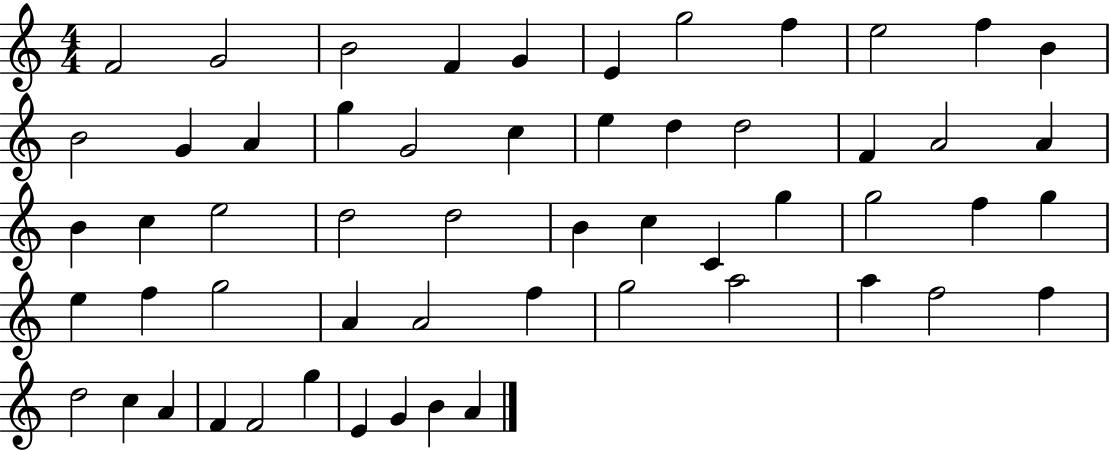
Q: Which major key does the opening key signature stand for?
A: C major